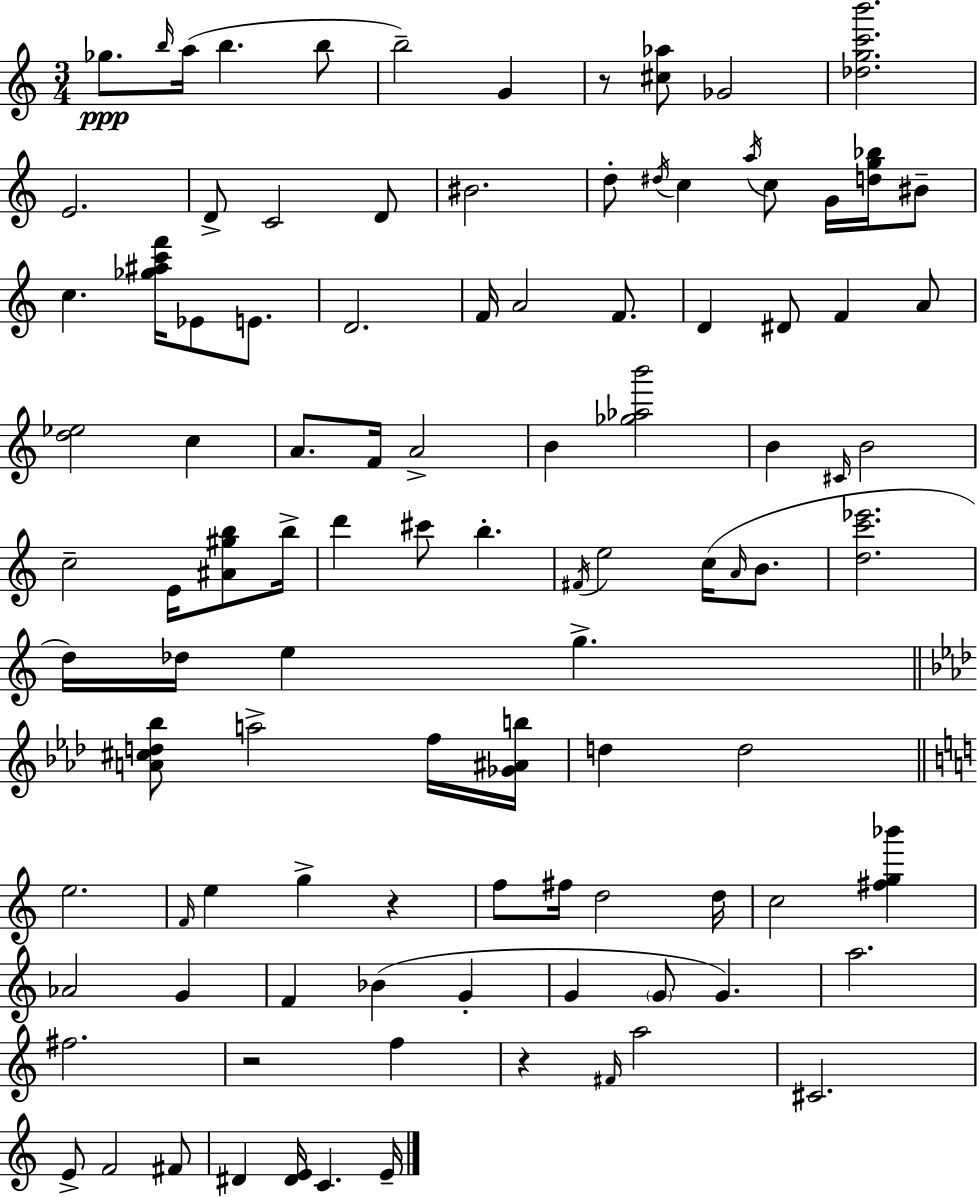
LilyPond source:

{
  \clef treble
  \numericTimeSignature
  \time 3/4
  \key a \minor
  ges''8.\ppp \grace { b''16 }( a''16 b''4. b''8 | b''2--) g'4 | r8 <cis'' aes''>8 ges'2 | <des'' g'' c''' b'''>2. | \break e'2. | d'8-> c'2 d'8 | bis'2. | d''8-. \acciaccatura { dis''16 } c''4 \acciaccatura { a''16 } c''8 g'16 <d'' g'' bes''>16 bis'8-- | \break c''4. <ges'' ais'' c''' f'''>16 ees'8 e'8. | d'2. | f'16 a'2 f'8. | d'4 dis'8 f'4 a'8 | \break <d'' ees''>2 c''4 | a'8. f'16 a'2-> | b'4 <ges'' aes'' b'''>2 | b'4 \grace { cis'16 } b'2 | \break c''2-- e'16 <ais' gis'' b''>8 b''16-> | d'''4 cis'''8 b''4.-. | \acciaccatura { fis'16 } e''2 c''16( \grace { a'16 } b'8. | <d'' c''' ees'''>2. | \break d''16) des''16 e''4 g''4.-> | \bar "||" \break \key aes \major <a' cis'' d'' bes''>8 a''2-> f''16 <ges' ais' b''>16 | d''4 d''2 | \bar "||" \break \key a \minor e''2. | \grace { f'16 } e''4 g''4-> r4 | f''8 fis''16 d''2 d''16 | c''2 <fis'' g'' bes'''>4 | \break aes'2 g'4 | f'4 bes'4( g'4-. | g'4 \parenthesize g'8 g'4.) | a''2. | \break fis''2. | r2 f''4 | r4 \grace { fis'16 } a''2 | cis'2. | \break e'8-> f'2 fis'8 | dis'4 <dis' e'>16 c'4. e'16-- | \bar "|."
}